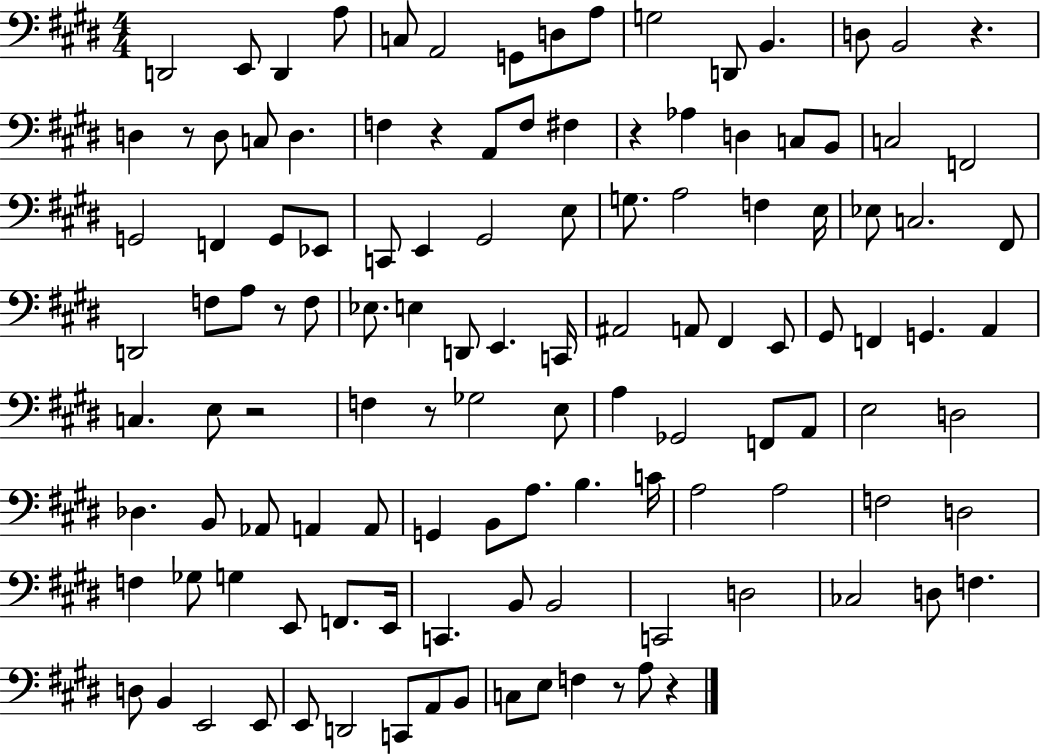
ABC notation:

X:1
T:
M:4/4
L:1/8
K:E clef=bass
=D,,4 E,, =D,,2 A, | =C, A,,4 =G,, =D, A, | =G,4 =D,, B,,3 | =D, B,,4 z3 |
=D,2 z =D, =C, =D,3 | =F,2 z2 A,, =F, ^F,2 | z2 _A,2 =D,2 =C, B,, | =C,4 =F,,4 |
=G,,4 =F,,2 =G,, _E,, | =C,, E,,2 G,,4 E, | =G,3/2 A,4 =F,2 E,/2 | _E, =C,6 F,, |
=D,,4 =F, A, z =F, | _E,3/2 =E,2 =D,, =E,,3 =C,,/2 | ^A,,4 =A,, F,,2 E,, | G,, =F,,2 =G,,3 A,,2 |
=C,3 E, z4 | =F,2 z _G,4 E, | A,2 _G,,4 =F,, A,, | E,4 =D,4 |
_D,3 B,, _A,, =A,,2 =A,, | =G,,2 B,, A,3/2 B,3 =C/2 | A,4 A,4 | =F,4 =D,4 |
=F,2 _G, =G,2 E,, =F,,3/2 E,,/2 | =C,,3 B,, B,,4 | =C,,4 =D,4 | _C,4 =D, =F,3 |
=D, B,,2 E,,4 E,, | E,, =D,,4 =C,, A,, B,, | =C, E, =F,2 z A, z2 |]